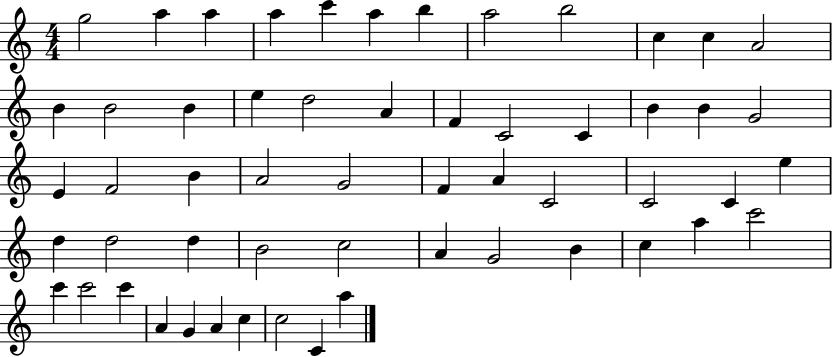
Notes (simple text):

G5/h A5/q A5/q A5/q C6/q A5/q B5/q A5/h B5/h C5/q C5/q A4/h B4/q B4/h B4/q E5/q D5/h A4/q F4/q C4/h C4/q B4/q B4/q G4/h E4/q F4/h B4/q A4/h G4/h F4/q A4/q C4/h C4/h C4/q E5/q D5/q D5/h D5/q B4/h C5/h A4/q G4/h B4/q C5/q A5/q C6/h C6/q C6/h C6/q A4/q G4/q A4/q C5/q C5/h C4/q A5/q